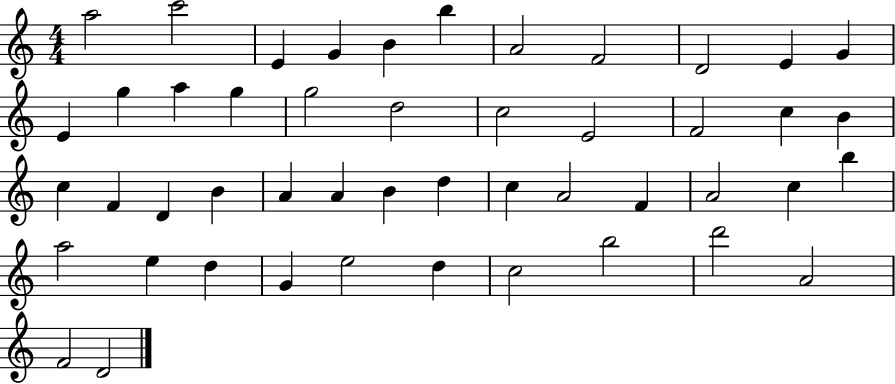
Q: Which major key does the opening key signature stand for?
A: C major